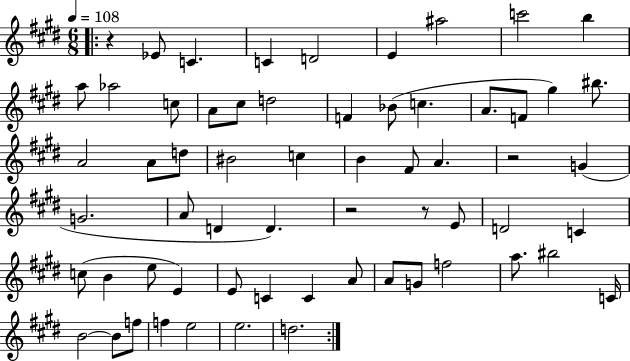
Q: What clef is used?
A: treble